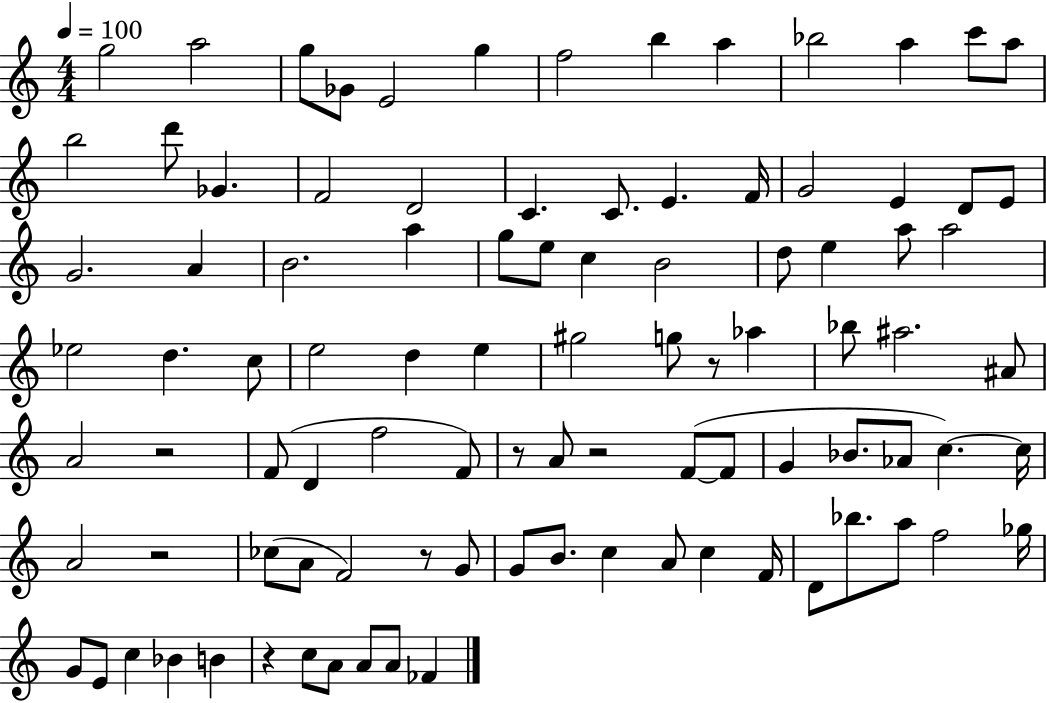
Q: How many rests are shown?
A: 7